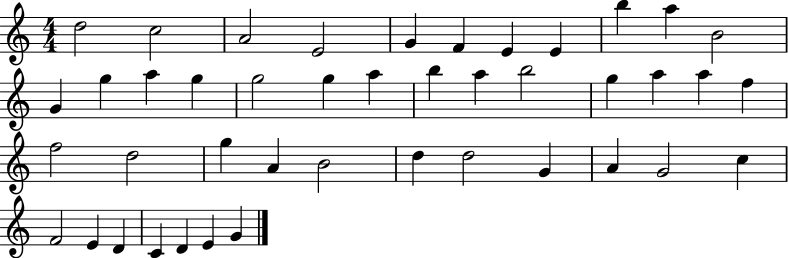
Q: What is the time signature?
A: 4/4